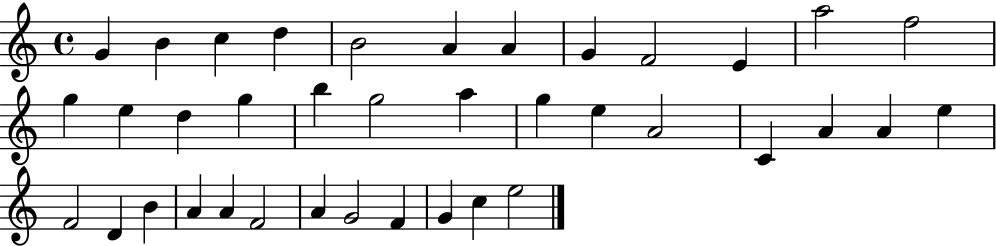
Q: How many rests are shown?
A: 0